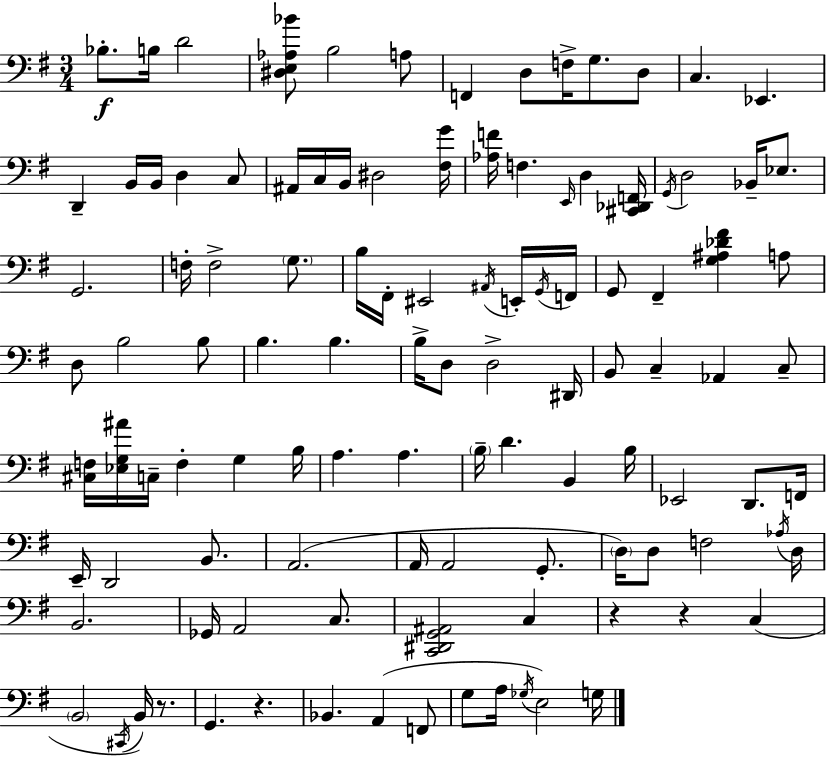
{
  \clef bass
  \numericTimeSignature
  \time 3/4
  \key g \major
  bes8.-.\f b16 d'2 | <dis e aes bes'>8 b2 a8 | f,4 d8 f16-> g8. d8 | c4. ees,4. | \break d,4-- b,16 b,16 d4 c8 | ais,16 c16 b,16 dis2 <fis g'>16 | <aes f'>16 f4. \grace { e,16 } d4 <cis, des, f,>16 | \acciaccatura { g,16 } d2 bes,16-- ees8. | \break g,2. | f16-. f2-> \parenthesize g8. | b16 fis,16-. eis,2 \acciaccatura { ais,16 } e,16-. \acciaccatura { g,16 } f,16 | g,8 fis,4-- <g ais des' fis'>4 a8 | \break d8 b2 b8 | b4. b4. | b16-> d8 d2-> dis,16 | b,8 c4-- aes,4 c8-- | \break <cis f>16 <ees g ais'>16 c16-- f4-. g4 b16 | a4. a4. | \parenthesize b16-- d'4. b,4 b16 | ees,2 d,8. f,16 | \break e,16-- d,2 b,8. | a,2.( | a,16 a,2 g,8.-. | \parenthesize d16) d8 f2 \acciaccatura { aes16 } d16 | \break b,2. | ges,16 a,2 c8. | <c, dis, g, ais,>2 c4 | r4 r4 c4( | \break \parenthesize b,2 \acciaccatura { cis,16 } b,16) r8. | g,4. r4. | bes,4. a,4( f,8 | g8 a16 \acciaccatura { ges16 } e2) g16 | \break \bar "|."
}